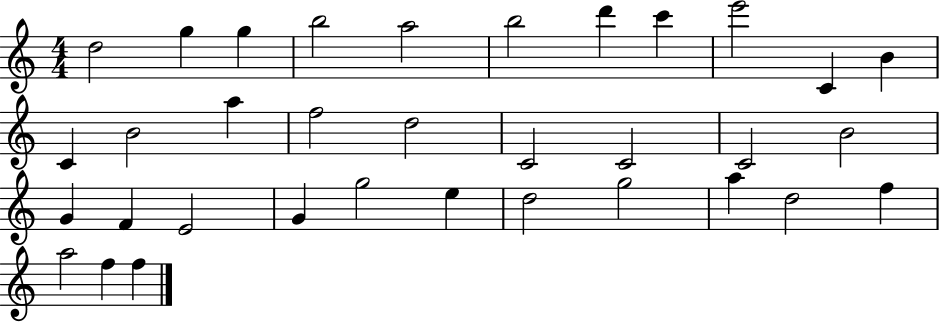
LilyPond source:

{
  \clef treble
  \numericTimeSignature
  \time 4/4
  \key c \major
  d''2 g''4 g''4 | b''2 a''2 | b''2 d'''4 c'''4 | e'''2 c'4 b'4 | \break c'4 b'2 a''4 | f''2 d''2 | c'2 c'2 | c'2 b'2 | \break g'4 f'4 e'2 | g'4 g''2 e''4 | d''2 g''2 | a''4 d''2 f''4 | \break a''2 f''4 f''4 | \bar "|."
}